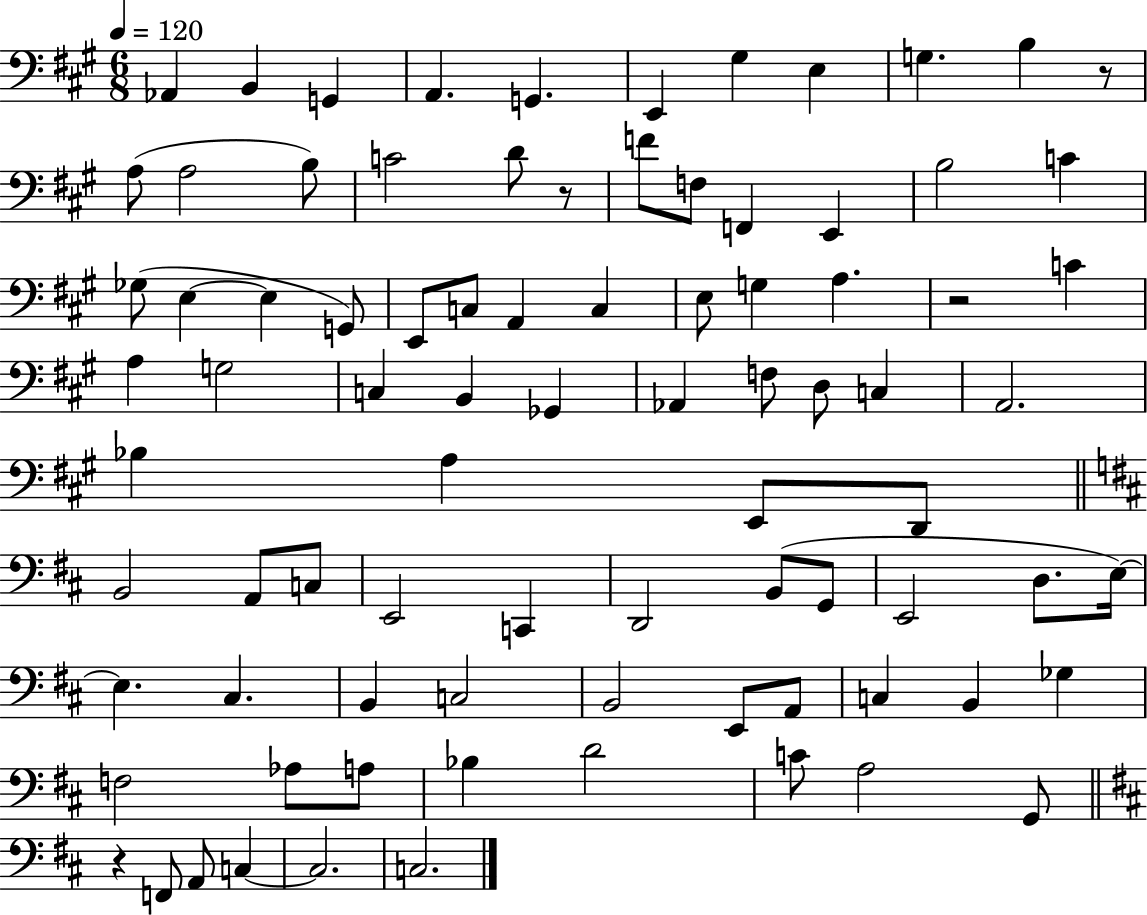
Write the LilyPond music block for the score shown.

{
  \clef bass
  \numericTimeSignature
  \time 6/8
  \key a \major
  \tempo 4 = 120
  aes,4 b,4 g,4 | a,4. g,4. | e,4 gis4 e4 | g4. b4 r8 | \break a8( a2 b8) | c'2 d'8 r8 | f'8 f8 f,4 e,4 | b2 c'4 | \break ges8( e4~ e4 g,8) | e,8 c8 a,4 c4 | e8 g4 a4. | r2 c'4 | \break a4 g2 | c4 b,4 ges,4 | aes,4 f8 d8 c4 | a,2. | \break bes4 a4 e,8 d,8 | \bar "||" \break \key b \minor b,2 a,8 c8 | e,2 c,4 | d,2 b,8( g,8 | e,2 d8. e16~) | \break e4. cis4. | b,4 c2 | b,2 e,8 a,8 | c4 b,4 ges4 | \break f2 aes8 a8 | bes4 d'2 | c'8 a2 g,8 | \bar "||" \break \key d \major r4 f,8 a,8 c4~ | c2. | c2. | \bar "|."
}